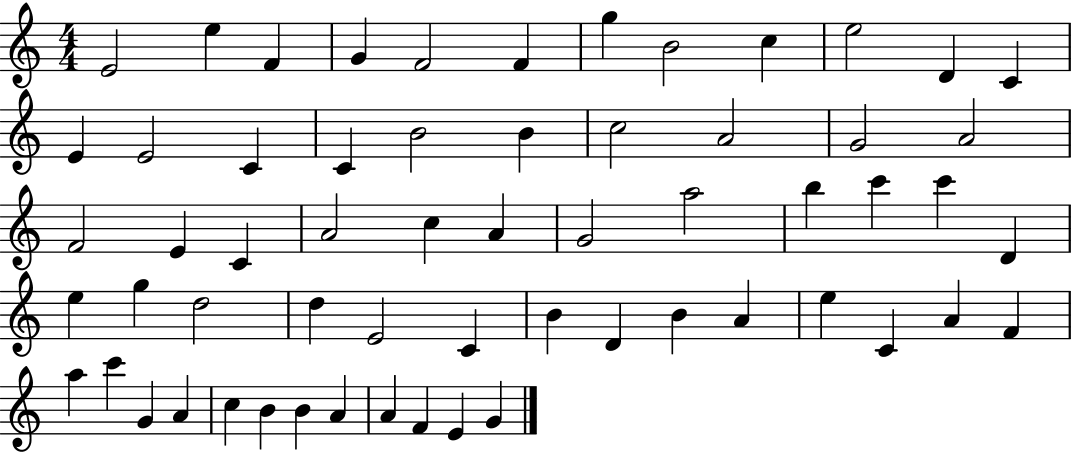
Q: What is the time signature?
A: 4/4